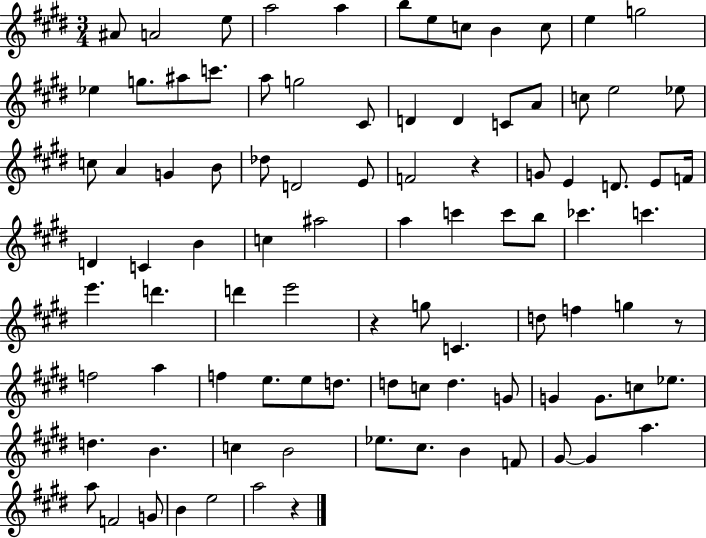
A#4/e A4/h E5/e A5/h A5/q B5/e E5/e C5/e B4/q C5/e E5/q G5/h Eb5/q G5/e. A#5/e C6/e. A5/e G5/h C#4/e D4/q D4/q C4/e A4/e C5/e E5/h Eb5/e C5/e A4/q G4/q B4/e Db5/e D4/h E4/e F4/h R/q G4/e E4/q D4/e. E4/e F4/s D4/q C4/q B4/q C5/q A#5/h A5/q C6/q C6/e B5/e Cb6/q. C6/q. E6/q. D6/q. D6/q E6/h R/q G5/e C4/q. D5/e F5/q G5/q R/e F5/h A5/q F5/q E5/e. E5/e D5/e. D5/e C5/e D5/q. G4/e G4/q G4/e. C5/e Eb5/e. D5/q. B4/q. C5/q B4/h Eb5/e. C#5/e. B4/q F4/e G#4/e G#4/q A5/q. A5/e F4/h G4/e B4/q E5/h A5/h R/q